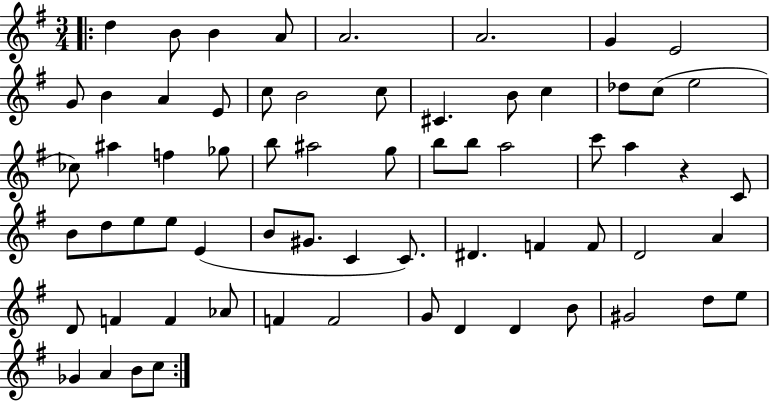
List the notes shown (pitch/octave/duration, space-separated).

D5/q B4/e B4/q A4/e A4/h. A4/h. G4/q E4/h G4/e B4/q A4/q E4/e C5/e B4/h C5/e C#4/q. B4/e C5/q Db5/e C5/e E5/h Cb5/e A#5/q F5/q Gb5/e B5/e A#5/h G5/e B5/e B5/e A5/h C6/e A5/q R/q C4/e B4/e D5/e E5/e E5/e E4/q B4/e G#4/e. C4/q C4/e. D#4/q. F4/q F4/e D4/h A4/q D4/e F4/q F4/q Ab4/e F4/q F4/h G4/e D4/q D4/q B4/e G#4/h D5/e E5/e Gb4/q A4/q B4/e C5/e